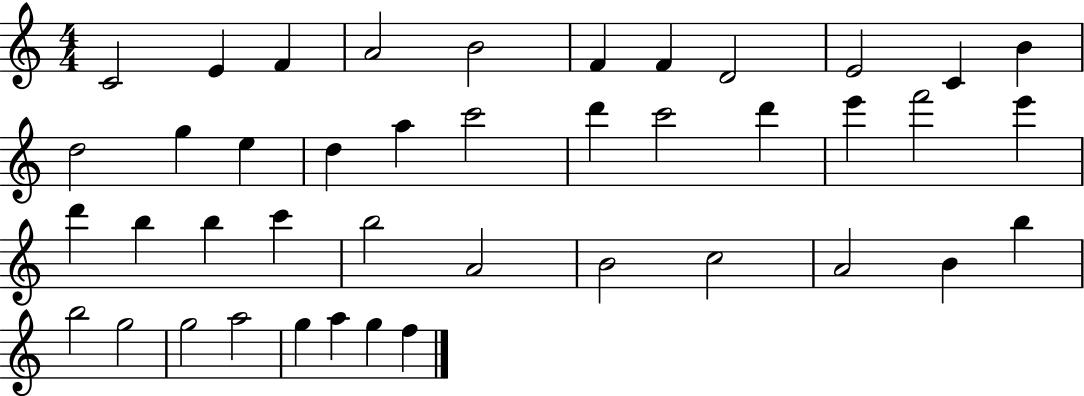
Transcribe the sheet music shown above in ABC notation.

X:1
T:
M:4/4
L:1/8
K:C
C4 E2 F2 | A4 B4 | F2 F2 D4 | E4 C2 B2 |
d4 g2 e2 | d2 a2 c'4 | d'2 c'4 d'2 | e'2 f'4 e'2 |
d'2 b2 b2 c'2 | b4 A4 | B4 c4 | A4 B2 b2 |
b4 g4 | g4 a4 | g2 a2 g2 f2 |]